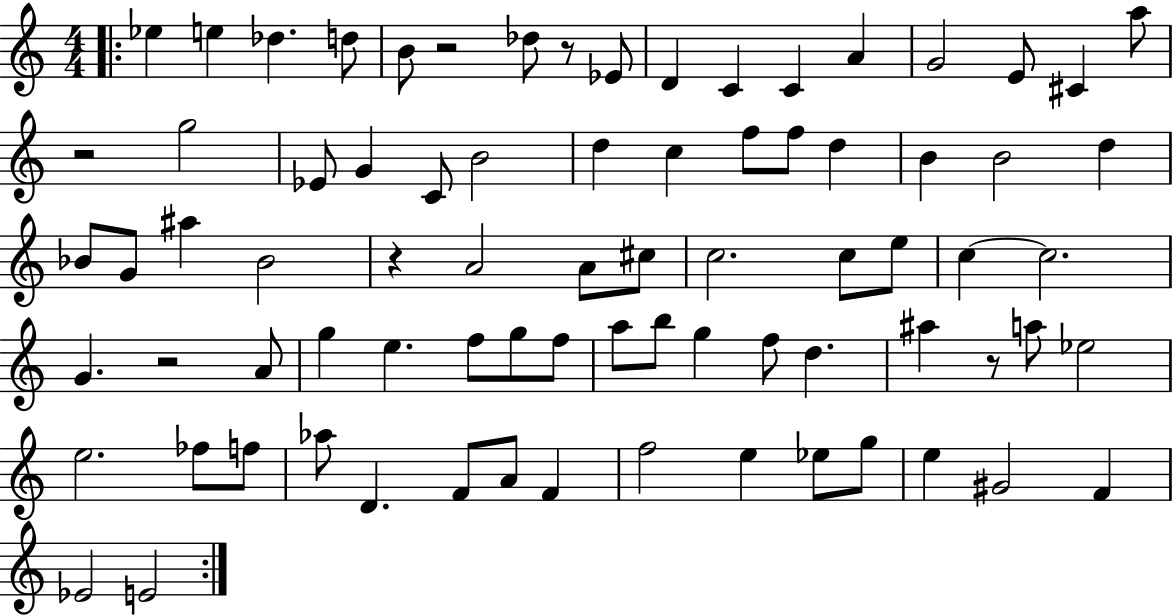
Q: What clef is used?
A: treble